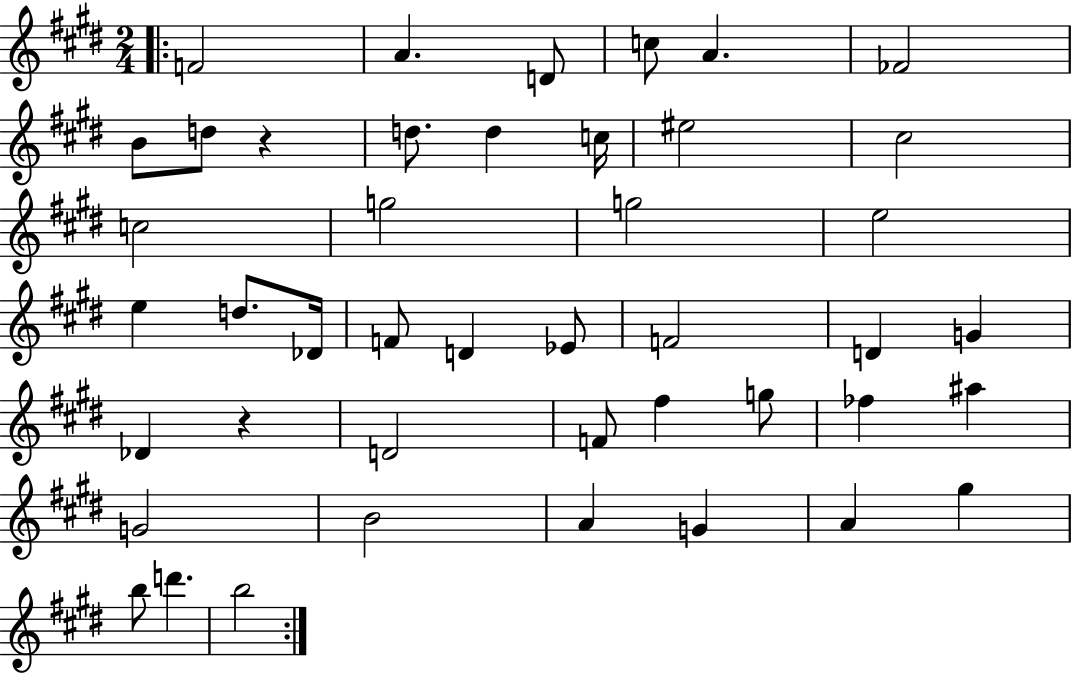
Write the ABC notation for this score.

X:1
T:
M:2/4
L:1/8
K:E
|: =F4 | A3 =D | =c A3 | _F4 |
B =d z2 | =d3/2 =d2 =c/2 | ^e4 | c4 |
=c4 | =g4 | =g4 | e4 |
e2 =d3/2 _D/2 | =F =D2 _E | =F4 | =D2 =G2 |
_D2 z2 | =D4 | =F ^f2 =g | _f2 ^a2 |
=G4 | B4 | A2 =G2 | A2 g2 |
b =d'3 | b4 :|